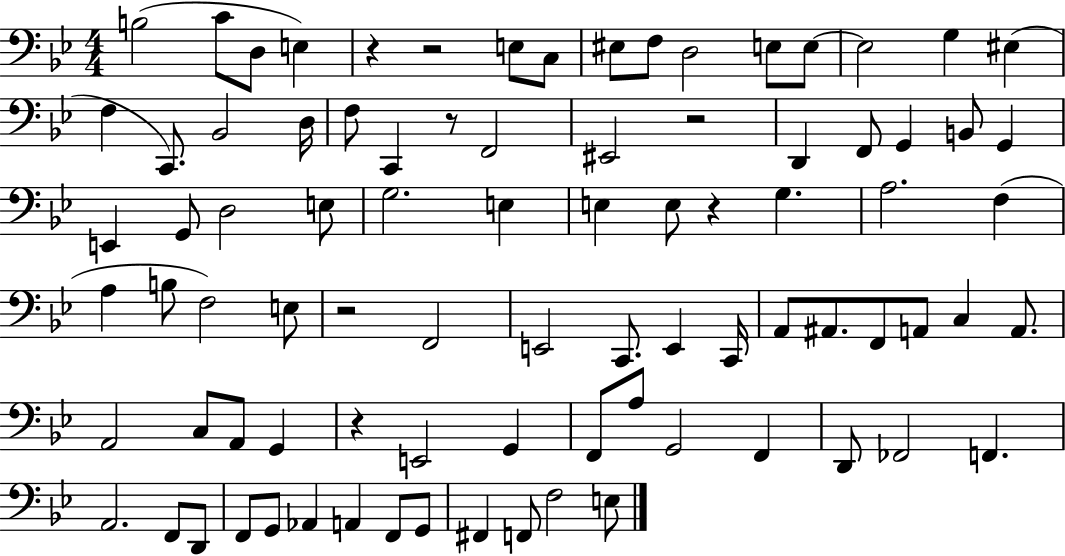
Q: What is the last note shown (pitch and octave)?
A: E3